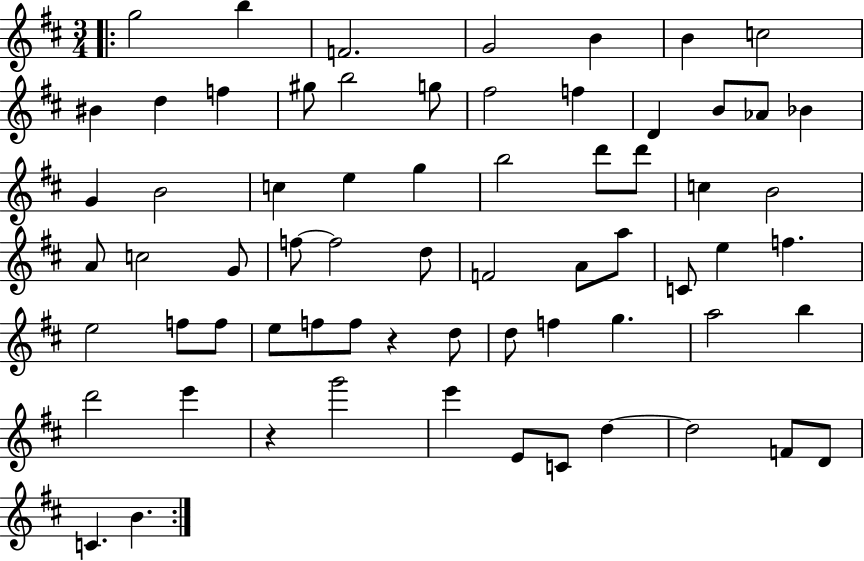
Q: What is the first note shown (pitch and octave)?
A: G5